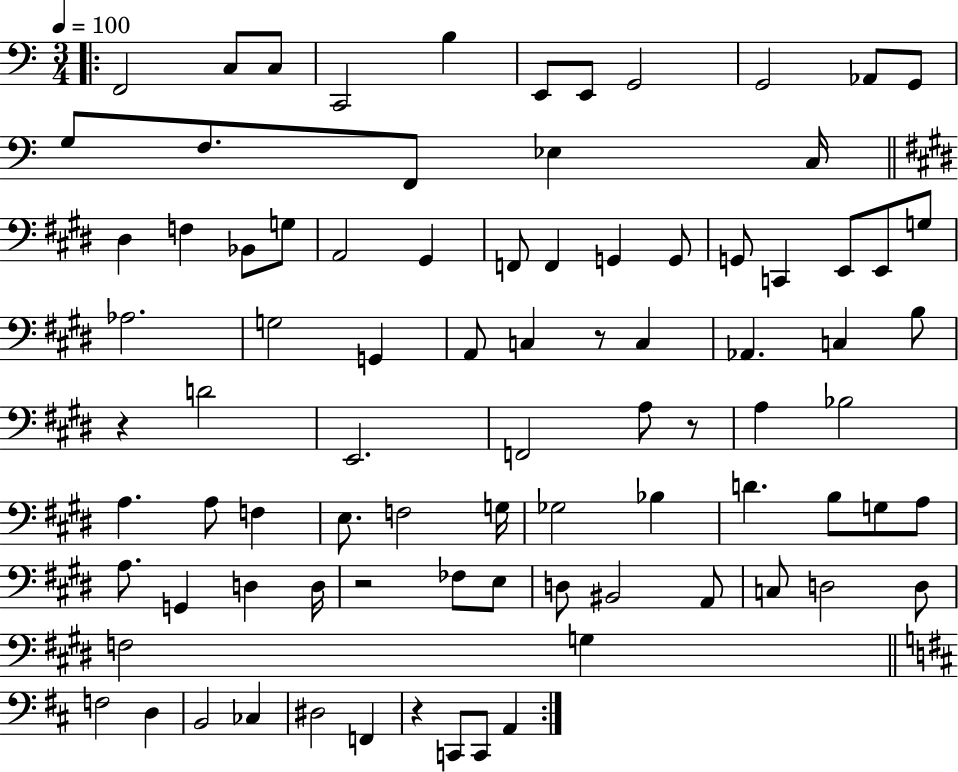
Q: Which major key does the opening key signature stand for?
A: C major